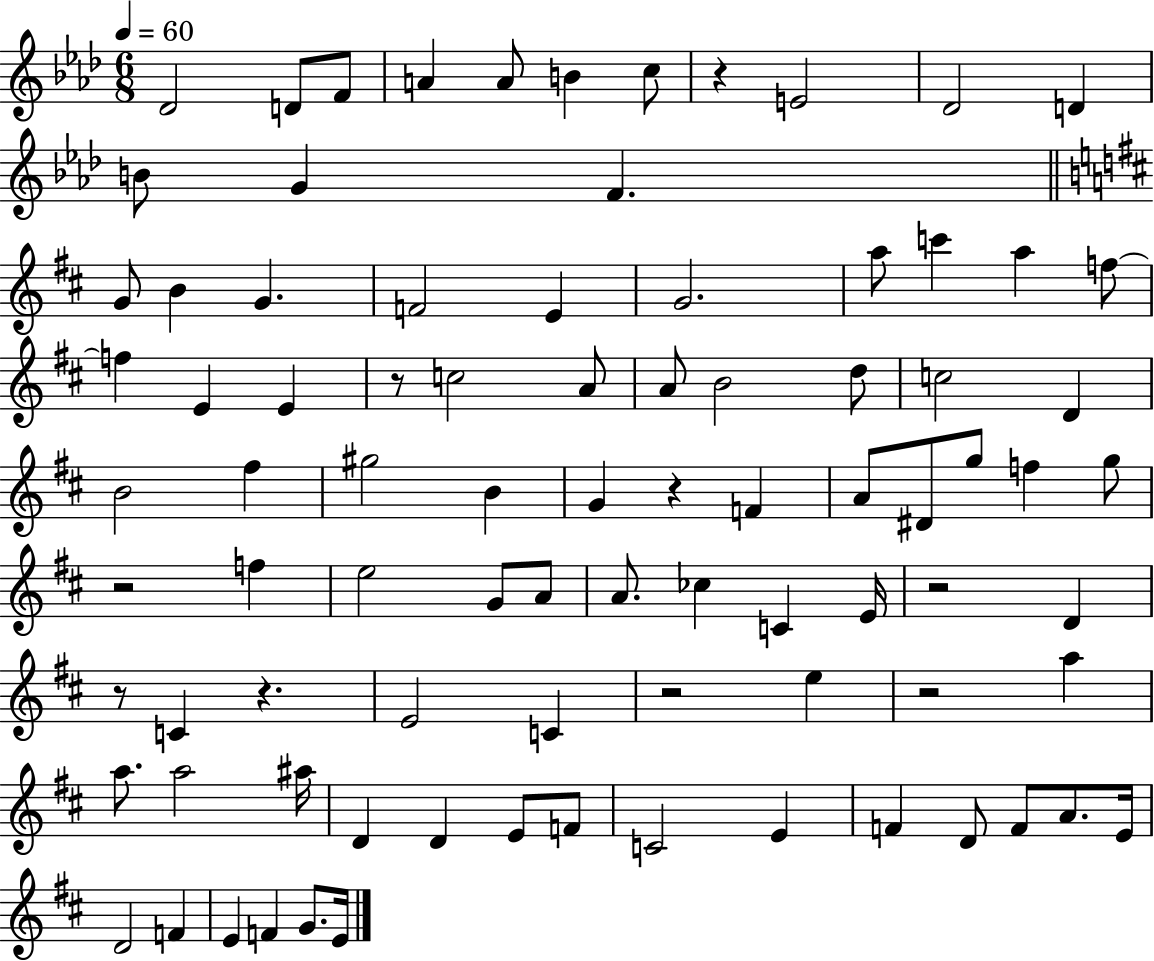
{
  \clef treble
  \numericTimeSignature
  \time 6/8
  \key aes \major
  \tempo 4 = 60
  des'2 d'8 f'8 | a'4 a'8 b'4 c''8 | r4 e'2 | des'2 d'4 | \break b'8 g'4 f'4. | \bar "||" \break \key d \major g'8 b'4 g'4. | f'2 e'4 | g'2. | a''8 c'''4 a''4 f''8~ | \break f''4 e'4 e'4 | r8 c''2 a'8 | a'8 b'2 d''8 | c''2 d'4 | \break b'2 fis''4 | gis''2 b'4 | g'4 r4 f'4 | a'8 dis'8 g''8 f''4 g''8 | \break r2 f''4 | e''2 g'8 a'8 | a'8. ces''4 c'4 e'16 | r2 d'4 | \break r8 c'4 r4. | e'2 c'4 | r2 e''4 | r2 a''4 | \break a''8. a''2 ais''16 | d'4 d'4 e'8 f'8 | c'2 e'4 | f'4 d'8 f'8 a'8. e'16 | \break d'2 f'4 | e'4 f'4 g'8. e'16 | \bar "|."
}